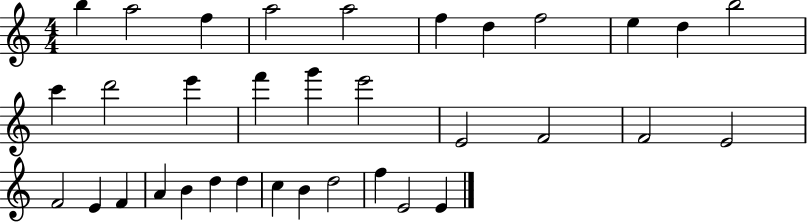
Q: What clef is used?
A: treble